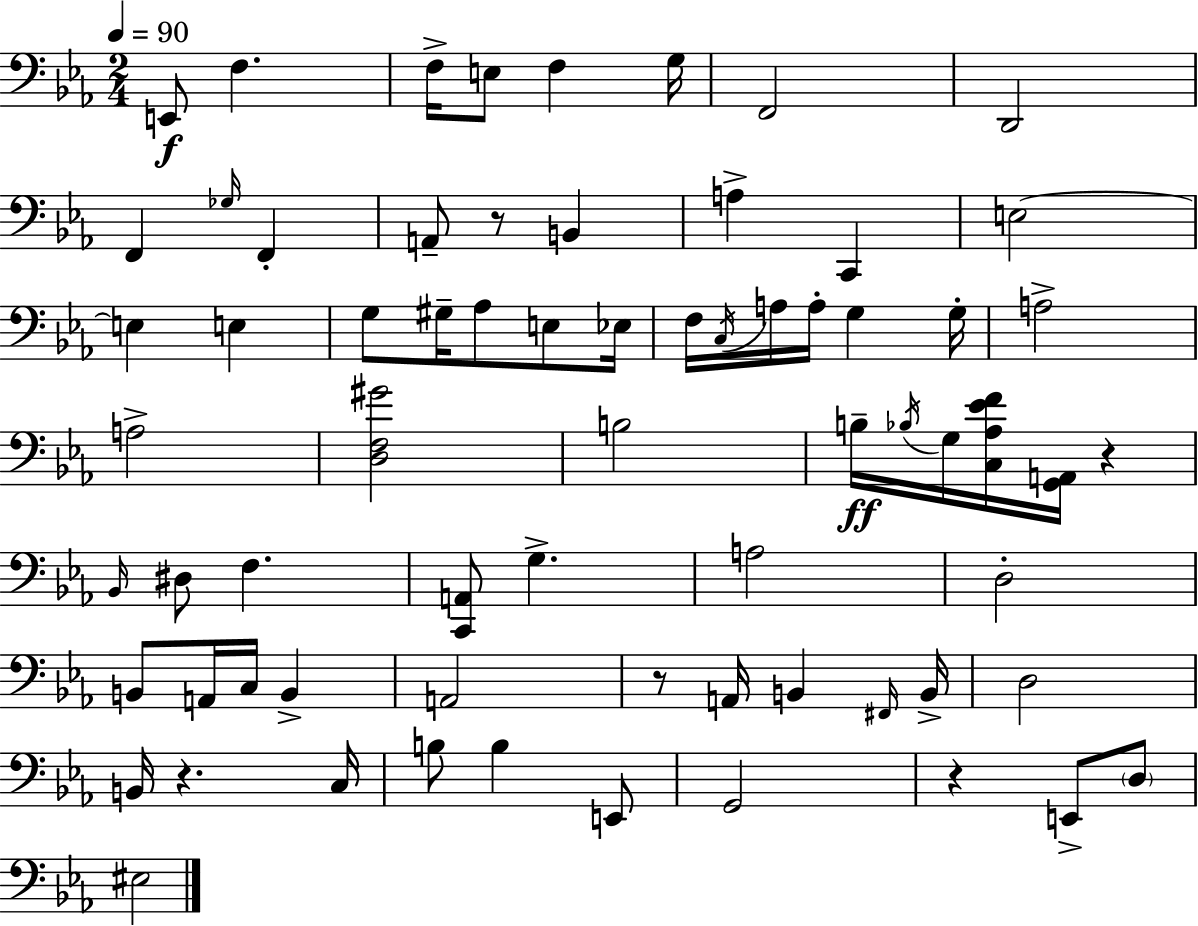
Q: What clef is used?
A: bass